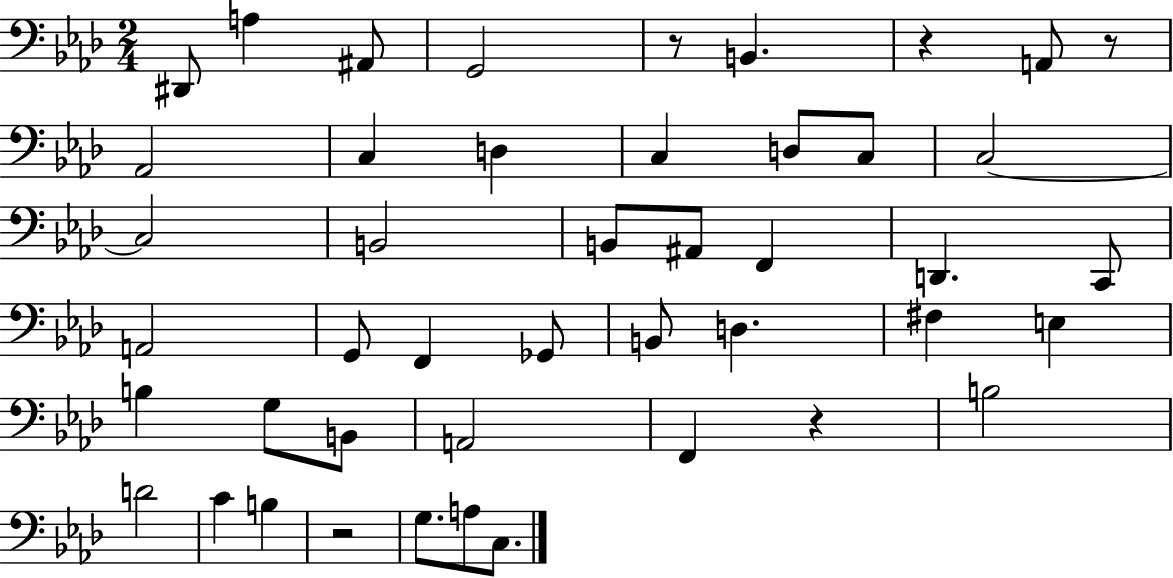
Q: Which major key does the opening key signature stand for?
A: Ab major